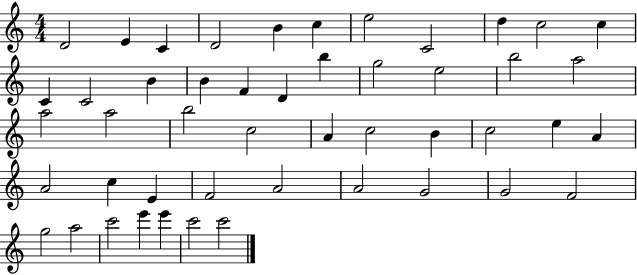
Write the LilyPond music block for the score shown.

{
  \clef treble
  \numericTimeSignature
  \time 4/4
  \key c \major
  d'2 e'4 c'4 | d'2 b'4 c''4 | e''2 c'2 | d''4 c''2 c''4 | \break c'4 c'2 b'4 | b'4 f'4 d'4 b''4 | g''2 e''2 | b''2 a''2 | \break a''2 a''2 | b''2 c''2 | a'4 c''2 b'4 | c''2 e''4 a'4 | \break a'2 c''4 e'4 | f'2 a'2 | a'2 g'2 | g'2 f'2 | \break g''2 a''2 | c'''2 e'''4 e'''4 | c'''2 c'''2 | \bar "|."
}